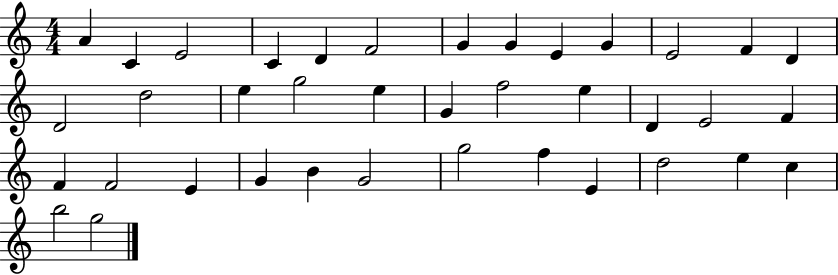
{
  \clef treble
  \numericTimeSignature
  \time 4/4
  \key c \major
  a'4 c'4 e'2 | c'4 d'4 f'2 | g'4 g'4 e'4 g'4 | e'2 f'4 d'4 | \break d'2 d''2 | e''4 g''2 e''4 | g'4 f''2 e''4 | d'4 e'2 f'4 | \break f'4 f'2 e'4 | g'4 b'4 g'2 | g''2 f''4 e'4 | d''2 e''4 c''4 | \break b''2 g''2 | \bar "|."
}